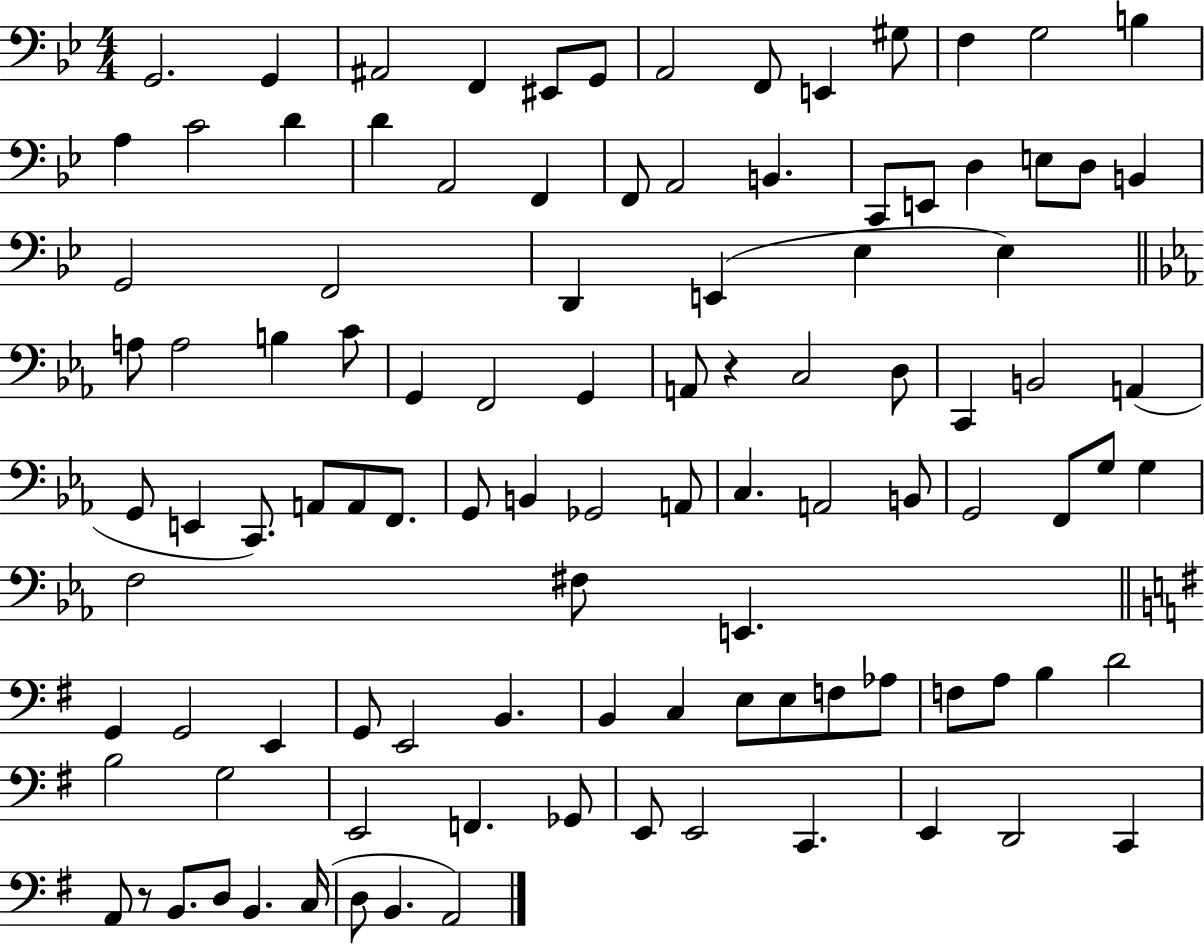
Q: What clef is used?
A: bass